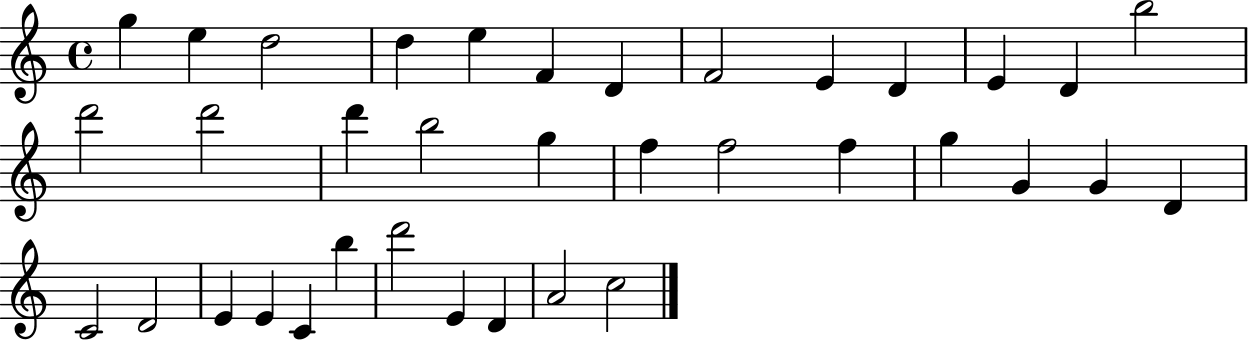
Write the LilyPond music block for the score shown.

{
  \clef treble
  \time 4/4
  \defaultTimeSignature
  \key c \major
  g''4 e''4 d''2 | d''4 e''4 f'4 d'4 | f'2 e'4 d'4 | e'4 d'4 b''2 | \break d'''2 d'''2 | d'''4 b''2 g''4 | f''4 f''2 f''4 | g''4 g'4 g'4 d'4 | \break c'2 d'2 | e'4 e'4 c'4 b''4 | d'''2 e'4 d'4 | a'2 c''2 | \break \bar "|."
}